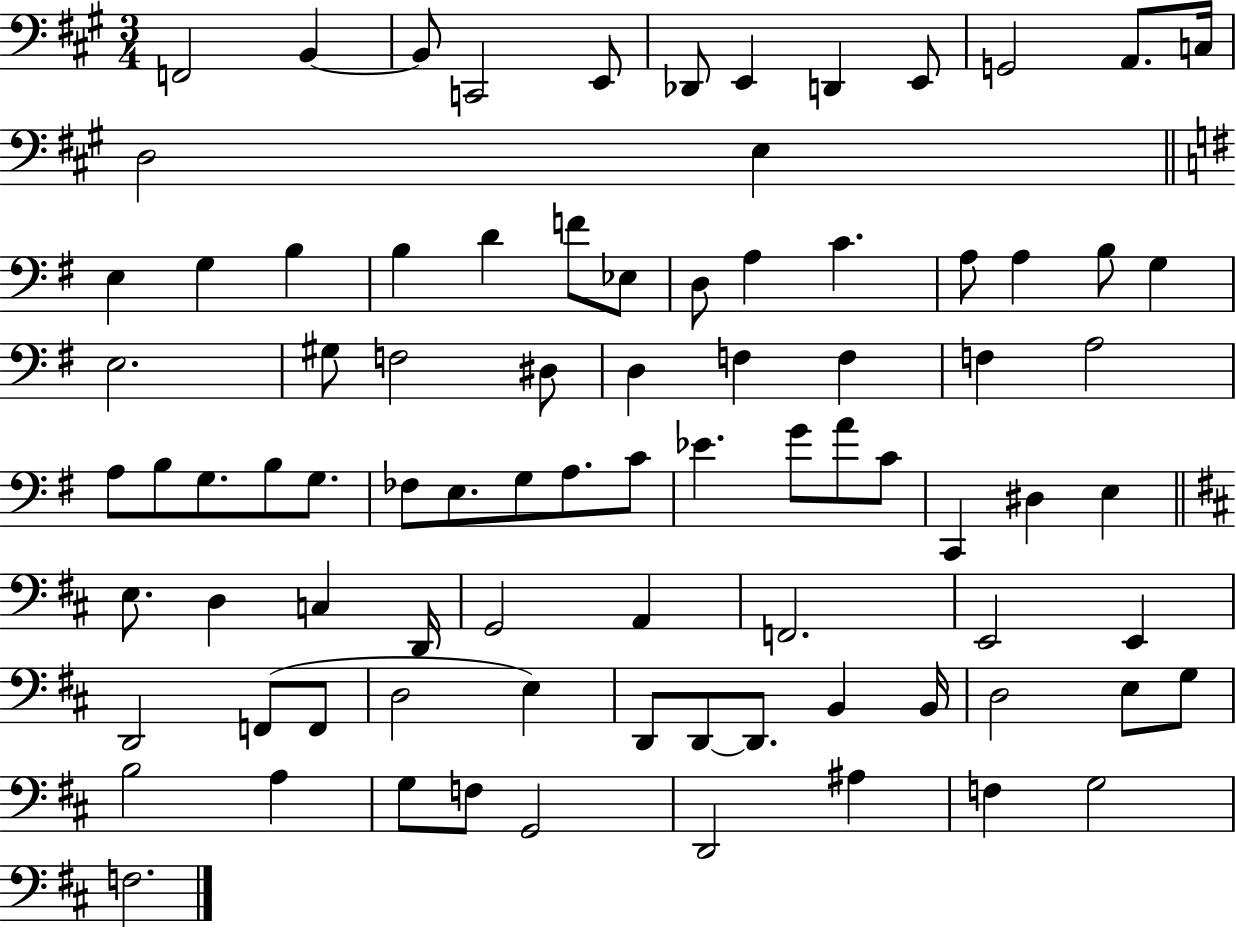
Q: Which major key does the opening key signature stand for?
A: A major